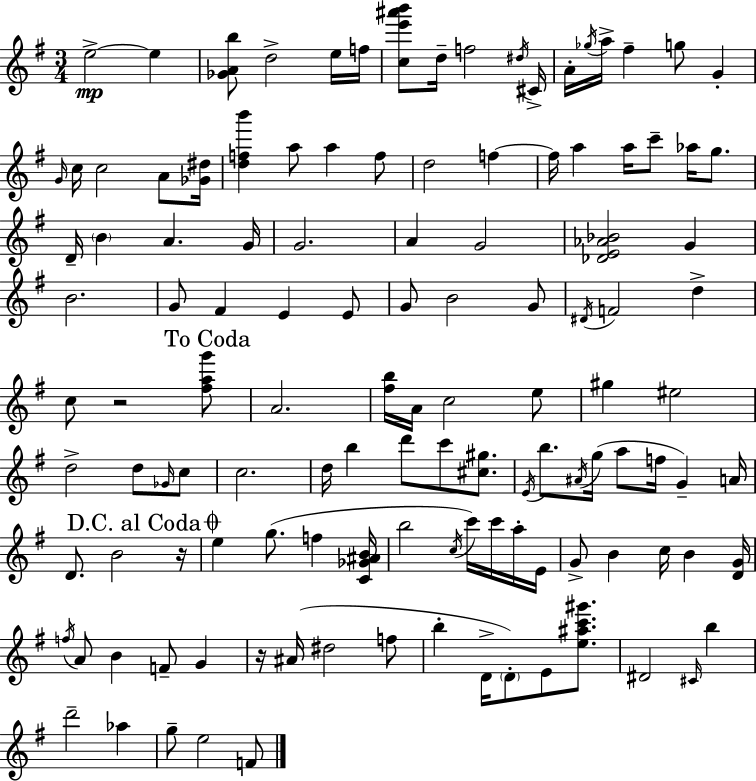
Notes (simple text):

E5/h E5/q [Gb4,A4,B5]/e D5/h E5/s F5/s [C5,E6,A#6,B6]/e D5/s F5/h {D#5/s} C#4/s A4/s {Gb5/s} A5/s F#5/q G5/e G4/q {G4/s} C5/s C5/h A4/e [Gb4,D#5]/s [D5,F5,B6]/q A5/e A5/q F5/e D5/h F5/q F5/s A5/q A5/s C6/e Ab5/s G5/e. D4/s B4/q A4/q. G4/s G4/h. A4/q G4/h [Db4,E4,Ab4,Bb4]/h G4/q B4/h. G4/e F#4/q E4/q E4/e G4/e B4/h G4/e {D#4/s} F4/h D5/q C5/e R/h [F#5,A5,G6]/e A4/h. [F#5,B5]/s A4/s C5/h E5/e G#5/q E#5/h D5/h D5/e {Gb4/s} C5/e C5/h. D5/s B5/q D6/e C6/e [C#5,G#5]/e. {E4/s} B5/e. {A#4/s} G5/s A5/e F5/s G4/q A4/s D4/e. B4/h R/s E5/q G5/e. F5/q [C4,Gb4,A#4,B4]/s B5/h {C5/s} C6/s C6/s A5/s E4/s G4/e B4/q C5/s B4/q [D4,G4]/s {F5/s} A4/e B4/q F4/e G4/q R/s A#4/s D#5/h F5/e B5/q D4/s D4/e E4/e [E5,A#5,C6,G#6]/e. D#4/h {C#4/s} B5/q D6/h Ab5/q G5/e E5/h F4/e